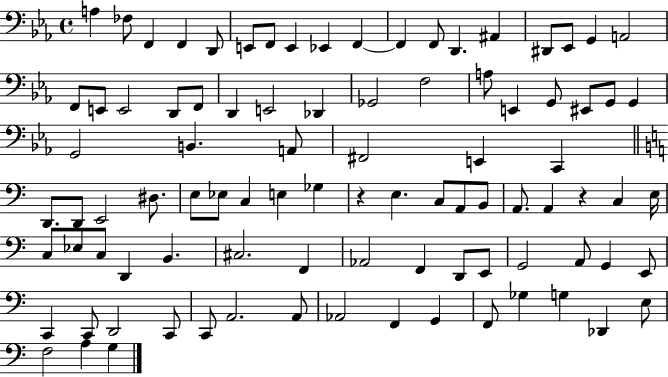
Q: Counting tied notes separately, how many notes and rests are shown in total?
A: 92